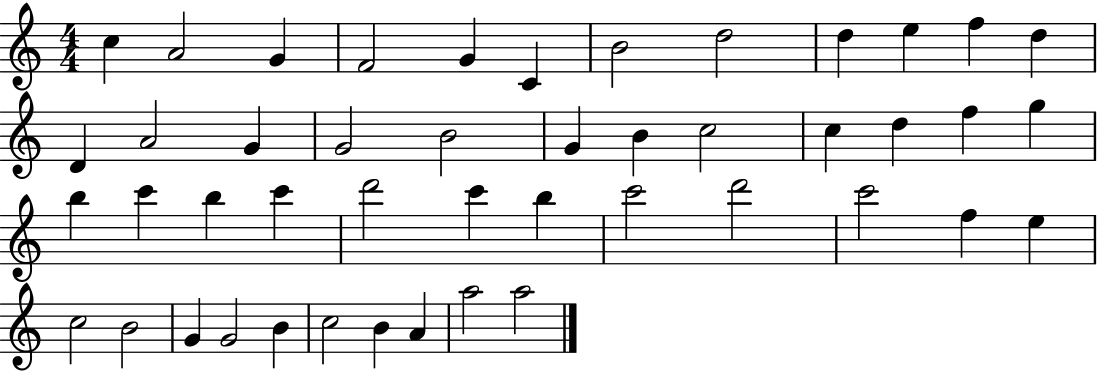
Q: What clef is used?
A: treble